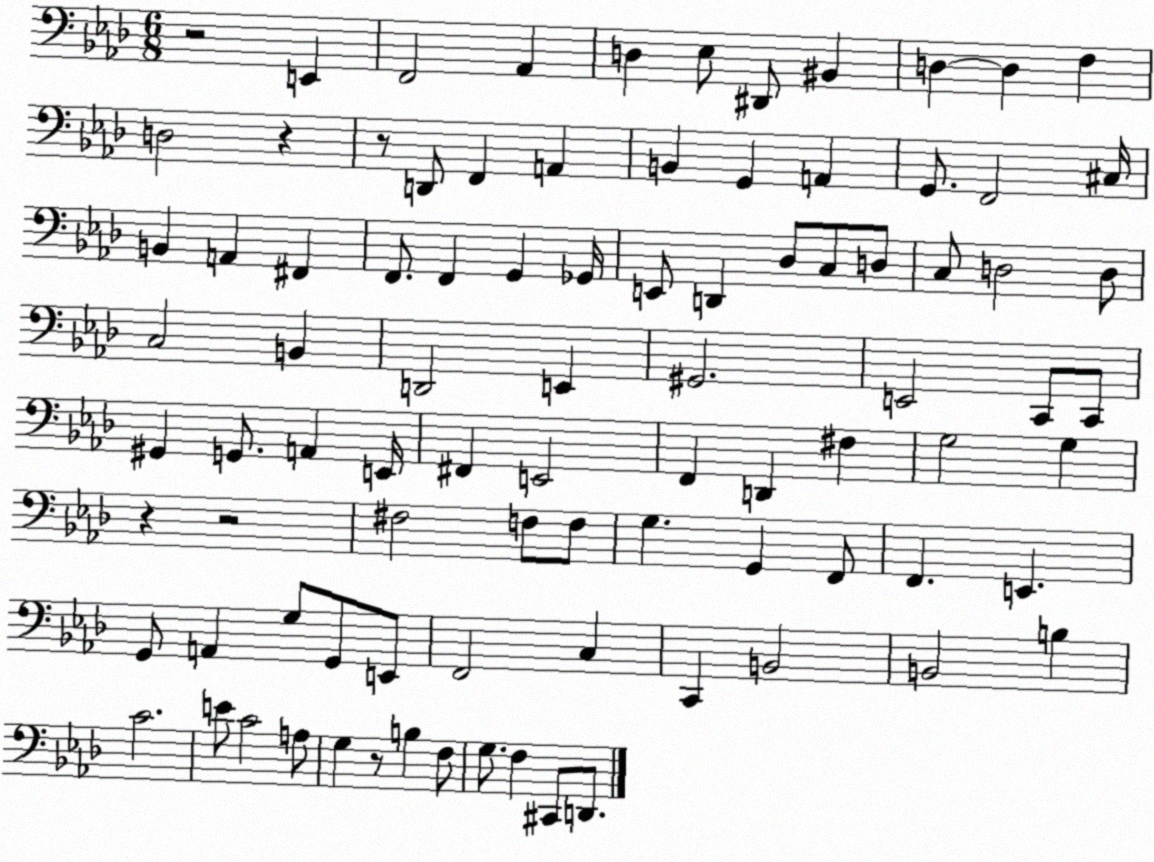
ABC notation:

X:1
T:
M:6/8
L:1/8
K:Ab clef=bass
z4 =E,,2 | F,,4 A,,2 | =D,2 E, ^D,, ^B,,2 | =D,2- =D,2 F,2 |
=D,4 z2 | z =D,, F,,2 =A,,2 | =B,,2 G,,2 =A,,2 | G,,3/2 F,,4 ^C,/2 |
=B,,2 =A,,2 ^F,,2 | F,,3/2 F,,2 G,,2 _G,,/2 | =E,, =D,,2 _D, C, =D, | C, =D,4 =D, |
C,4 =B,,2 | =D,,4 =E,,2 | ^G,,6 | =E,,4 C,, C,, |
^G,,2 =G,,3/2 =A,,2 =E,,/2 | ^F,,2 =E,,4 | F,,2 =D,,2 ^F,2 | G,4 G,2 |
z2 z4 | ^F,4 =F, =F, | G,3 G,,2 F,, | F,,3 =E,,3 |
G,, =A,,2 G, G,, =E,, | F,,4 C,2 | C,,2 =B,,4 | =B,,4 =B,2 |
C6 | =E C4 =A, | G,2 z =B,2 F, | G,3/2 F,2 ^C,, =D,,3/2 |]